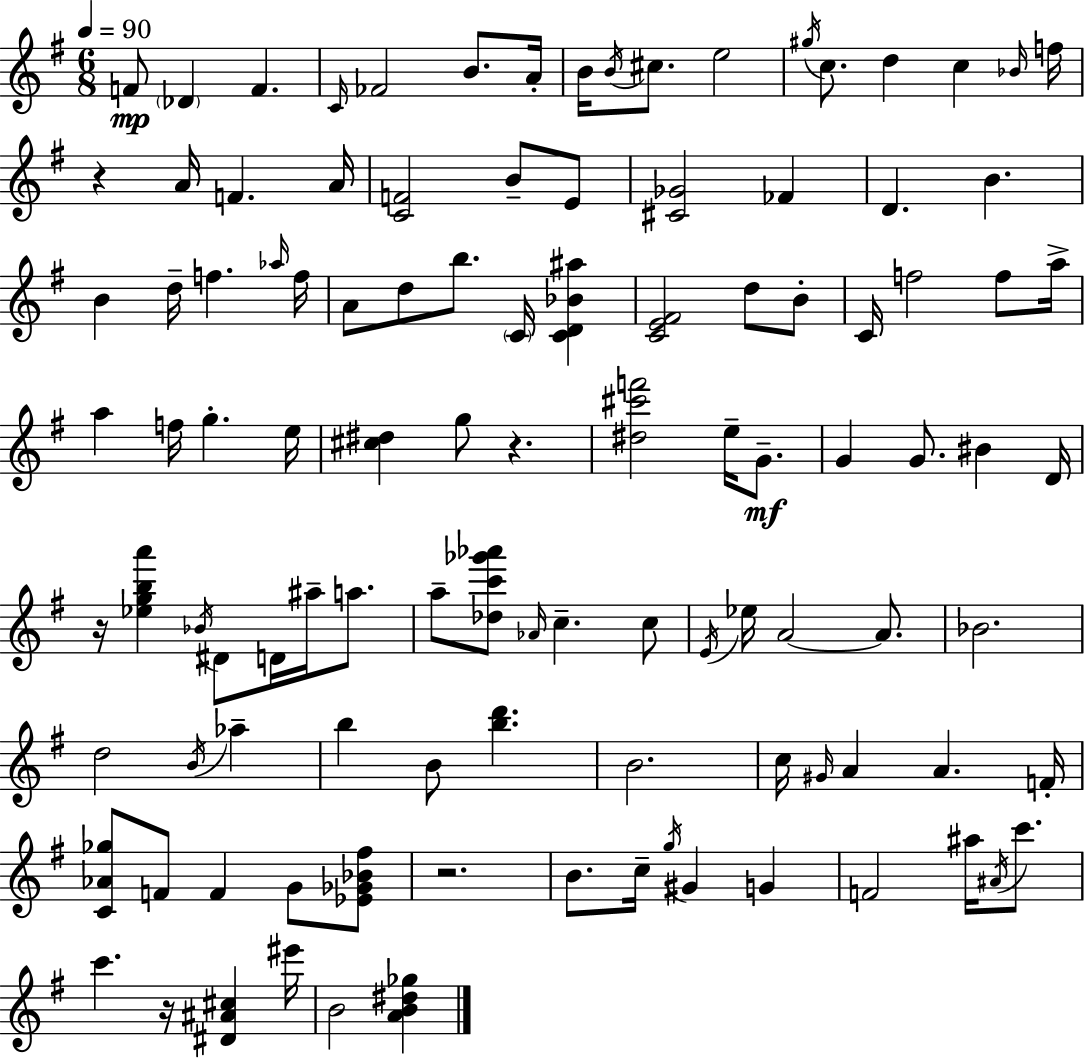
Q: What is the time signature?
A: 6/8